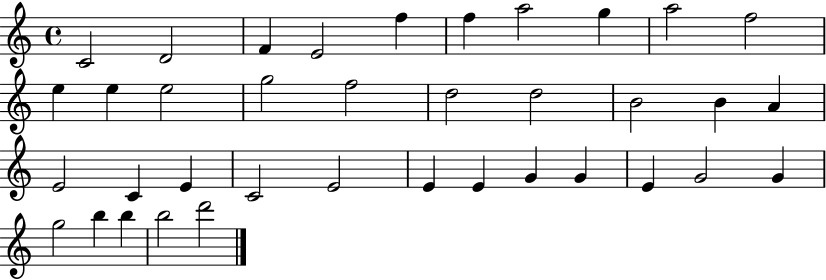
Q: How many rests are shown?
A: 0